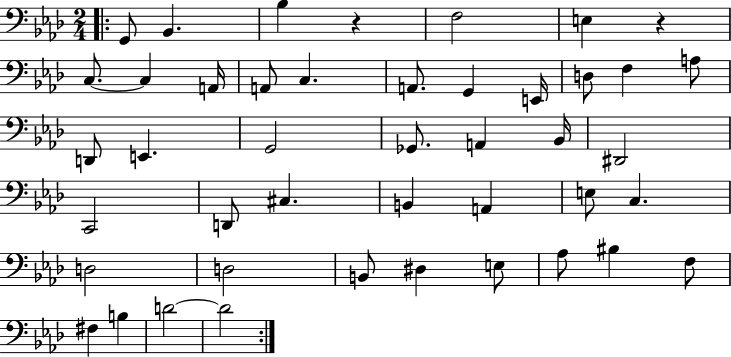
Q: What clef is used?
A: bass